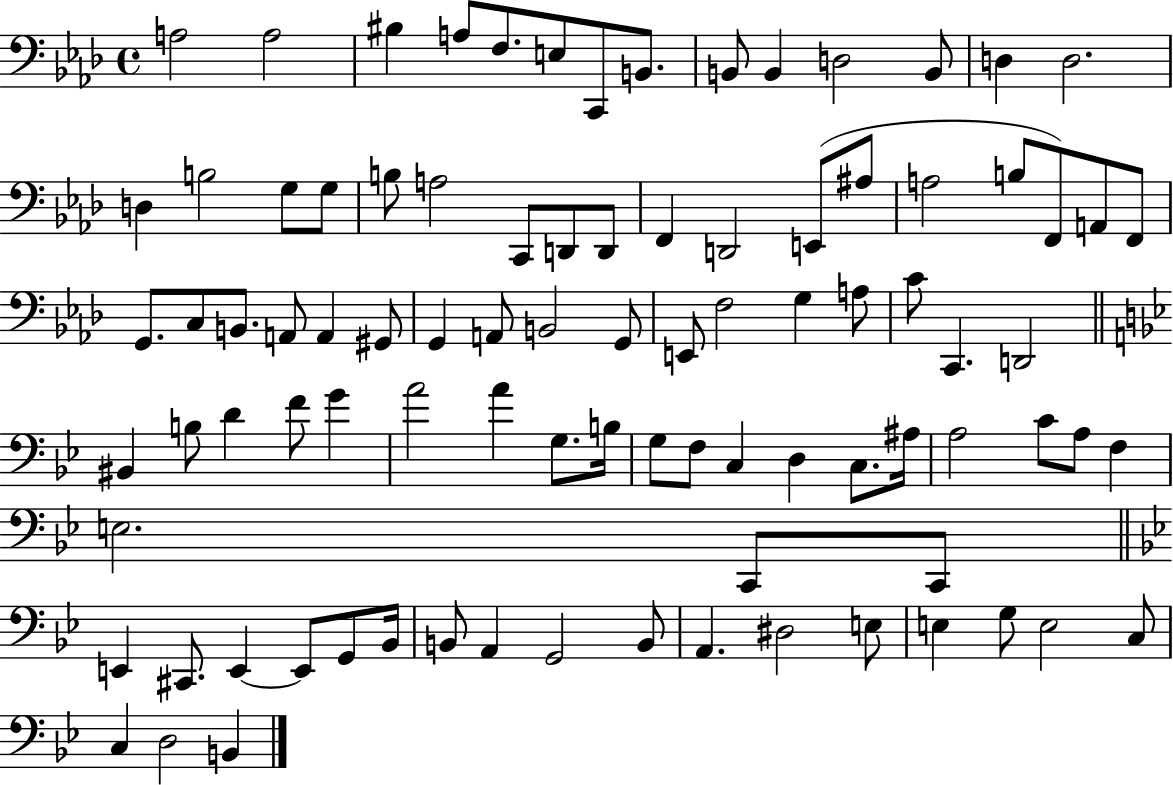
A3/h A3/h B#3/q A3/e F3/e. E3/e C2/e B2/e. B2/e B2/q D3/h B2/e D3/q D3/h. D3/q B3/h G3/e G3/e B3/e A3/h C2/e D2/e D2/e F2/q D2/h E2/e A#3/e A3/h B3/e F2/e A2/e F2/e G2/e. C3/e B2/e. A2/e A2/q G#2/e G2/q A2/e B2/h G2/e E2/e F3/h G3/q A3/e C4/e C2/q. D2/h B#2/q B3/e D4/q F4/e G4/q A4/h A4/q G3/e. B3/s G3/e F3/e C3/q D3/q C3/e. A#3/s A3/h C4/e A3/e F3/q E3/h. C2/e C2/e E2/q C#2/e. E2/q E2/e G2/e Bb2/s B2/e A2/q G2/h B2/e A2/q. D#3/h E3/e E3/q G3/e E3/h C3/e C3/q D3/h B2/q